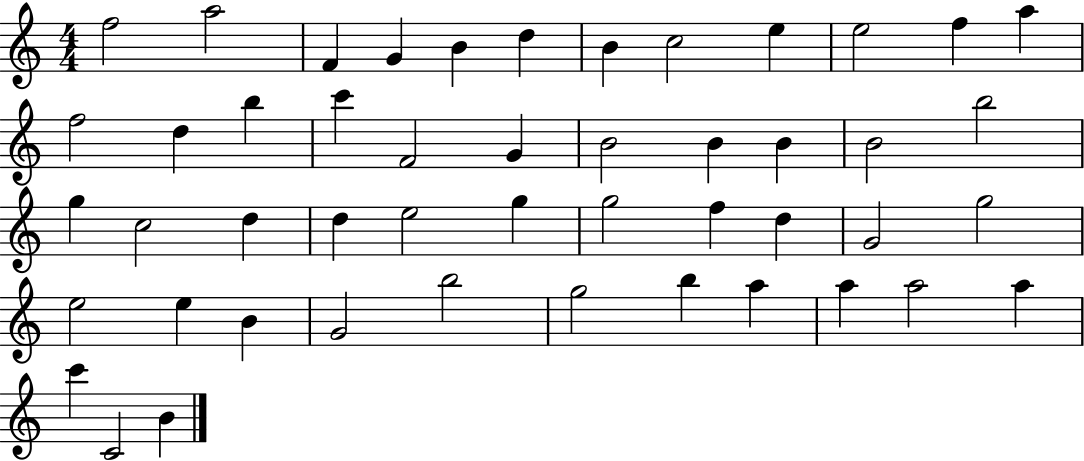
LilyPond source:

{
  \clef treble
  \numericTimeSignature
  \time 4/4
  \key c \major
  f''2 a''2 | f'4 g'4 b'4 d''4 | b'4 c''2 e''4 | e''2 f''4 a''4 | \break f''2 d''4 b''4 | c'''4 f'2 g'4 | b'2 b'4 b'4 | b'2 b''2 | \break g''4 c''2 d''4 | d''4 e''2 g''4 | g''2 f''4 d''4 | g'2 g''2 | \break e''2 e''4 b'4 | g'2 b''2 | g''2 b''4 a''4 | a''4 a''2 a''4 | \break c'''4 c'2 b'4 | \bar "|."
}